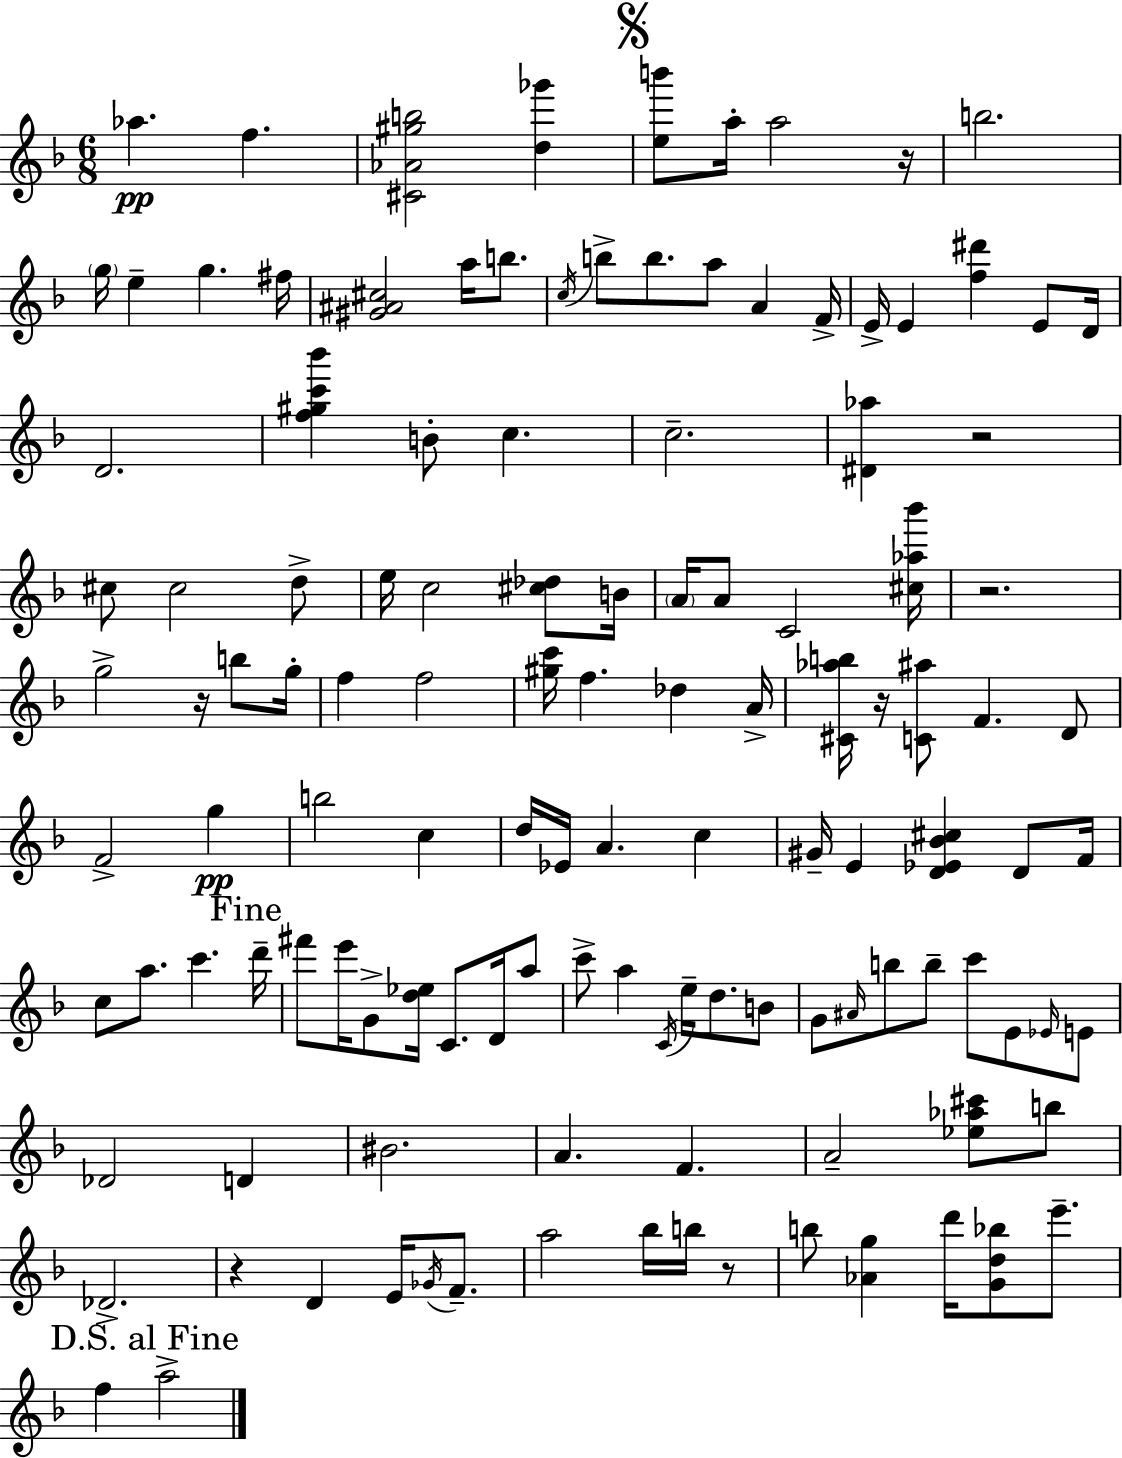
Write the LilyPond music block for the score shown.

{
  \clef treble
  \numericTimeSignature
  \time 6/8
  \key d \minor
  aes''4.\pp f''4. | <cis' aes' gis'' b''>2 <d'' ges'''>4 | \mark \markup { \musicglyph "scripts.segno" } <e'' b'''>8 a''16-. a''2 r16 | b''2. | \break \parenthesize g''16 e''4-- g''4. fis''16 | <gis' ais' cis''>2 a''16 b''8. | \acciaccatura { c''16 } b''8-> b''8. a''8 a'4 f'16-> | e'16-> e'4 <f'' dis'''>4 e'8 d'16 | \break d'2. | <f'' gis'' c''' bes'''>4 b'8-. c''4. | c''2.-- | <dis' aes''>4 r2 | \break cis''8 cis''2 d''8-> | e''16 c''2 <cis'' des''>8 b'16 | \parenthesize a'16 a'8 c'2 <cis'' aes'' bes'''>16 | r2. | \break g''2-> r16 b''8 g''16-. | f''4 f''2 | <gis'' c'''>16 f''4. des''4 a'16-> | <cis' aes'' b''>16 r16 <c' ais''>8 f'4. d'8 | \break f'2-> g''4\pp | b''2 c''4 | d''16 ees'16 a'4. c''4 | gis'16-- e'4 <d' ees' bes' cis''>4 d'8 f'16 | \break c''8 a''8. c'''4. d'''16-- | \once \override Score.RehearsalMark.break-visibility = #begin-of-line-invisible \once \override Score.RehearsalMark.self-alignment-X = #RIGHT \mark "Fine" fis'''8 e'''16 g'8-> <d'' ees''>16 c'8. d'16 a''8 | c'''8-> a''4 \acciaccatura { c'16 } e''16-- d''8. b'8 | g'8 \grace { ais'16 } b''8 b''8-- c'''8 e'8 \grace { ees'16 } e'8 | \break des'2 d'4 | bis'2. | a'4. f'4. | a'2-- <ees'' aes'' cis'''>8 b''8 | \break des'2.-> | r4 d'4 e'16 \acciaccatura { ges'16 } f'8.-- | a''2 bes''16 b''16 r8 | b''8 <aes' g''>4 d'''16 <g' d'' bes''>8 e'''8.-- | \break f''4 a''2-> | \once \override Score.RehearsalMark.break-visibility = #begin-of-line-invisible \once \override Score.RehearsalMark.self-alignment-X = #RIGHT \mark "D.S. al Fine" \bar "|."
}